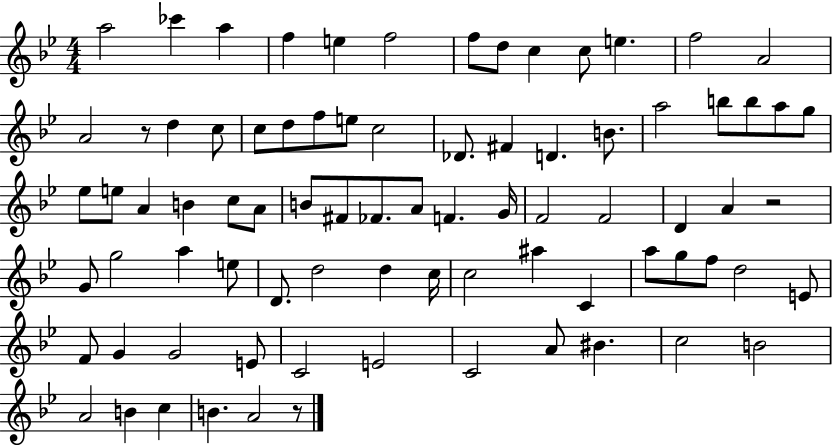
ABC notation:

X:1
T:
M:4/4
L:1/8
K:Bb
a4 _c'2 a2 | f2 =e2 f4 | f d c2 c =e3 | f4 A4 |
A4 z d2 c | c d f =e c4 | _D3/2 ^F2 =D3 =B3/2 | a4 =b =b a g |
e =e A2 =B2 c A | =B ^F _F3/2 A =F3 G/2 | F4 F4 | D2 A2 z4 |
G g4 a2 =e | D3/2 d4 d2 c/2 | c4 ^a2 C2 | a g f d4 =E |
F G2 G4 =E | C4 =E4 | C4 A ^B3 | c4 =B4 |
A4 =B2 c2 | =B3 A4 z |]